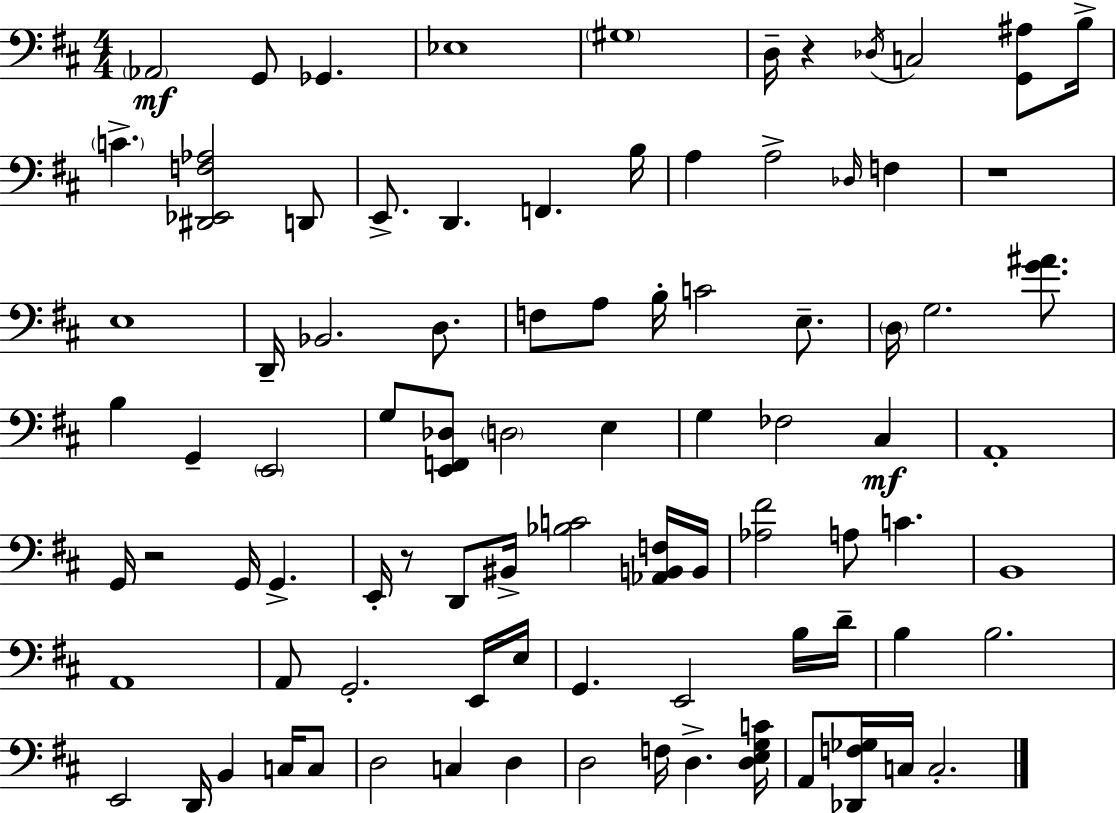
{
  \clef bass
  \numericTimeSignature
  \time 4/4
  \key d \major
  \parenthesize aes,2\mf g,8 ges,4. | ees1 | \parenthesize gis1 | d16-- r4 \acciaccatura { des16 } c2 <g, ais>8 b16-> | \break \parenthesize c'4.-> <dis, ees, f aes>2 d,8 | e,8.-> d,4. f,4. b16 | a4 a2-> \grace { des16 } f4 | r1 | \break e1 | d,16-- bes,2. d8. | f8 a8 b16-. c'2 e8.-- | \parenthesize d16 g2. <g' ais'>8. | \break b4 g,4-- \parenthesize e,2 | g8 <e, f, des>8 \parenthesize d2 e4 | g4 fes2 cis4\mf | a,1-. | \break g,16 r2 g,16 g,4.-> | e,16-. r8 d,8 bis,16-> <bes c'>2 <aes, b, f>16 b,16 | <aes fis'>2 a8 c'4. | b,1 | \break a,1 | a,8 g,2.-. e,16 e16 | g,4. e,2 b16 d'16-- | b4 b2. | \break e,2 d,16 b,4 c16 c8 | d2 c4 d4 | d2 f16 d4.-> <d e g c'>16 | a,8 <des, f ges>16 c16 c2.-. | \break \bar "|."
}